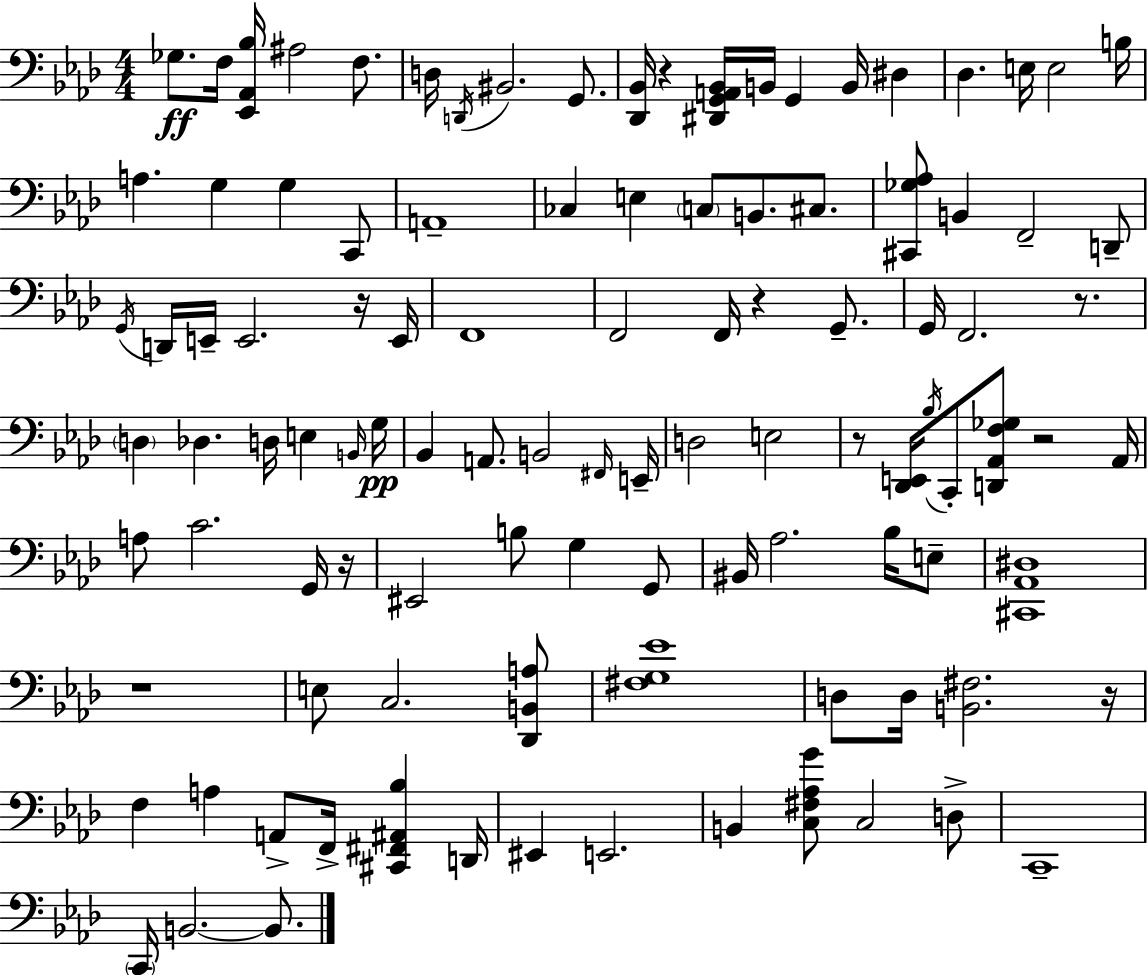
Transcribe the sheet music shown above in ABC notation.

X:1
T:
M:4/4
L:1/8
K:Ab clef=bass
!ff!_G,3/2 F,/2 [E,,A,,B,]/2 ^A,4 F,3/2 | =D,/2 {/=D,,/2} ^B,,6 G,,3/2 | [D,,B,,]/2 z2 [^D,,G,,=A,,B,,]/2 =B,,/2 G,,2 =B,,/2 ^D,2 | D,3 =E,/2 =E,4 =B,/2 |
=A,3 G,2 G,2 C,, | !tenuto!=A,,8 | _C,2 =E,2 =C, =B,,3/2 ^C,3/2 | [^C,,_G,A,] =B,,2 !tenuto!F,,4 !tenuto!=D,, |
{/G,,/2} =D,,/2 !tenuto!=E,,/2 =E,,6 z/2 =E,,/2 | F,,8 | F,,4 F,,/2 z2 !tenuto!G,,3/2 | G,,/2 F,,6 z3/2 |
=D,2 _D,3 =D,/2 =E,2 {=B,,/2} !pp!G,/2 | B,,2 =A,,3/2 =B,,4 {^F,,/2} !tenuto!=E,,/2 | =D,4 =E,4 | z [D,,=E,,]/2 {/B,/2} .C,, [=D,,A,,F,_G,] z4 A,,/2 |
=A, C6 G,,/2 z/2 | ^E,,4 =B, G,2 G,, | ^B,,/2 A,6 _B,/2 !tenuto!=E, | [^C,,A,,^D,]8 |
z8 | =E, C,6 [D,,=B,,=A,] | [^F,G,E]8 | =D, =D,/2 [=B,,^F,]6 z/2 |
F,2 =A,2 !accent!=A,, !accent!F,,/2 [^C,,^F,,^A,,B,]2 =D,,/2 | ^E,,2 =E,,6 | =B,,2 [C,^F,A,G] C,4 !accent!=D, | !tenuto!C,,8 |
C,,/2 =B,,6- =B,,3/2 |]